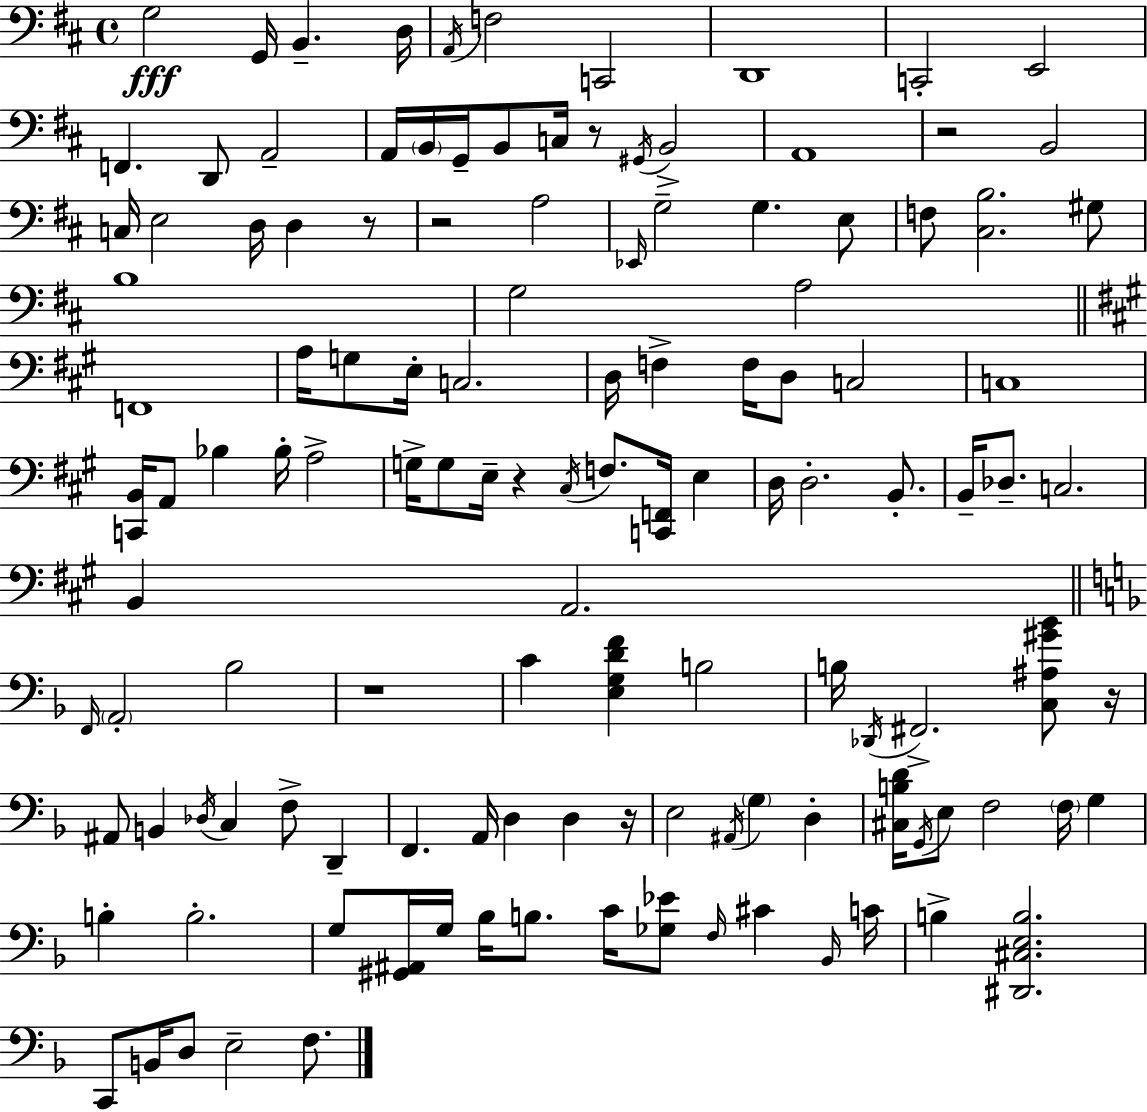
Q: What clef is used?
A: bass